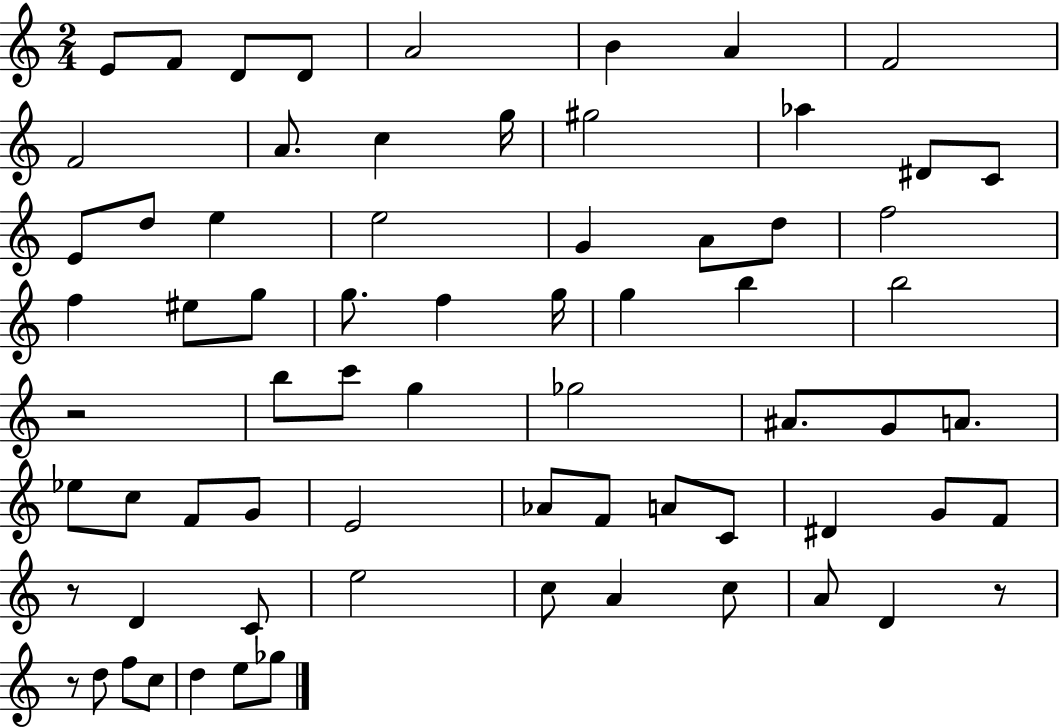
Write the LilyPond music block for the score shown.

{
  \clef treble
  \numericTimeSignature
  \time 2/4
  \key c \major
  e'8 f'8 d'8 d'8 | a'2 | b'4 a'4 | f'2 | \break f'2 | a'8. c''4 g''16 | gis''2 | aes''4 dis'8 c'8 | \break e'8 d''8 e''4 | e''2 | g'4 a'8 d''8 | f''2 | \break f''4 eis''8 g''8 | g''8. f''4 g''16 | g''4 b''4 | b''2 | \break r2 | b''8 c'''8 g''4 | ges''2 | ais'8. g'8 a'8. | \break ees''8 c''8 f'8 g'8 | e'2 | aes'8 f'8 a'8 c'8 | dis'4 g'8 f'8 | \break r8 d'4 c'8 | e''2 | c''8 a'4 c''8 | a'8 d'4 r8 | \break r8 d''8 f''8 c''8 | d''4 e''8 ges''8 | \bar "|."
}